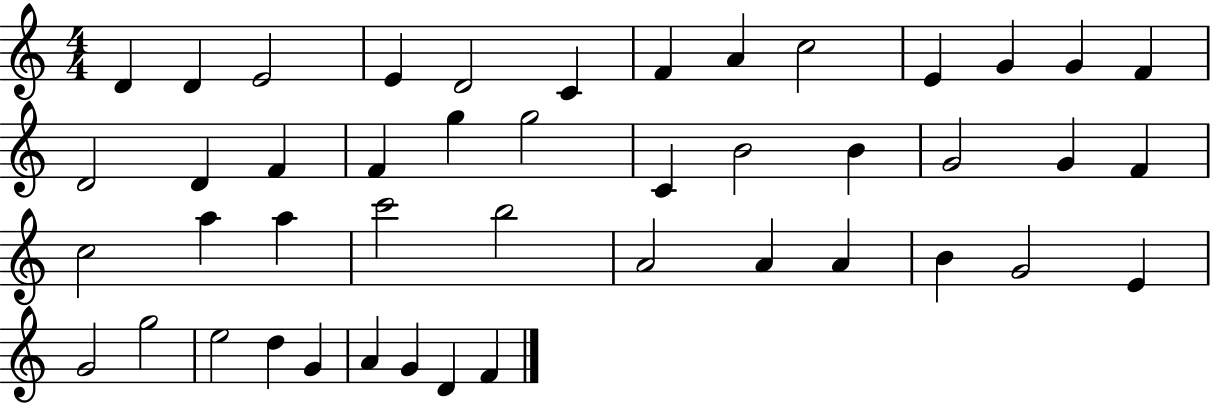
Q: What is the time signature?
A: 4/4